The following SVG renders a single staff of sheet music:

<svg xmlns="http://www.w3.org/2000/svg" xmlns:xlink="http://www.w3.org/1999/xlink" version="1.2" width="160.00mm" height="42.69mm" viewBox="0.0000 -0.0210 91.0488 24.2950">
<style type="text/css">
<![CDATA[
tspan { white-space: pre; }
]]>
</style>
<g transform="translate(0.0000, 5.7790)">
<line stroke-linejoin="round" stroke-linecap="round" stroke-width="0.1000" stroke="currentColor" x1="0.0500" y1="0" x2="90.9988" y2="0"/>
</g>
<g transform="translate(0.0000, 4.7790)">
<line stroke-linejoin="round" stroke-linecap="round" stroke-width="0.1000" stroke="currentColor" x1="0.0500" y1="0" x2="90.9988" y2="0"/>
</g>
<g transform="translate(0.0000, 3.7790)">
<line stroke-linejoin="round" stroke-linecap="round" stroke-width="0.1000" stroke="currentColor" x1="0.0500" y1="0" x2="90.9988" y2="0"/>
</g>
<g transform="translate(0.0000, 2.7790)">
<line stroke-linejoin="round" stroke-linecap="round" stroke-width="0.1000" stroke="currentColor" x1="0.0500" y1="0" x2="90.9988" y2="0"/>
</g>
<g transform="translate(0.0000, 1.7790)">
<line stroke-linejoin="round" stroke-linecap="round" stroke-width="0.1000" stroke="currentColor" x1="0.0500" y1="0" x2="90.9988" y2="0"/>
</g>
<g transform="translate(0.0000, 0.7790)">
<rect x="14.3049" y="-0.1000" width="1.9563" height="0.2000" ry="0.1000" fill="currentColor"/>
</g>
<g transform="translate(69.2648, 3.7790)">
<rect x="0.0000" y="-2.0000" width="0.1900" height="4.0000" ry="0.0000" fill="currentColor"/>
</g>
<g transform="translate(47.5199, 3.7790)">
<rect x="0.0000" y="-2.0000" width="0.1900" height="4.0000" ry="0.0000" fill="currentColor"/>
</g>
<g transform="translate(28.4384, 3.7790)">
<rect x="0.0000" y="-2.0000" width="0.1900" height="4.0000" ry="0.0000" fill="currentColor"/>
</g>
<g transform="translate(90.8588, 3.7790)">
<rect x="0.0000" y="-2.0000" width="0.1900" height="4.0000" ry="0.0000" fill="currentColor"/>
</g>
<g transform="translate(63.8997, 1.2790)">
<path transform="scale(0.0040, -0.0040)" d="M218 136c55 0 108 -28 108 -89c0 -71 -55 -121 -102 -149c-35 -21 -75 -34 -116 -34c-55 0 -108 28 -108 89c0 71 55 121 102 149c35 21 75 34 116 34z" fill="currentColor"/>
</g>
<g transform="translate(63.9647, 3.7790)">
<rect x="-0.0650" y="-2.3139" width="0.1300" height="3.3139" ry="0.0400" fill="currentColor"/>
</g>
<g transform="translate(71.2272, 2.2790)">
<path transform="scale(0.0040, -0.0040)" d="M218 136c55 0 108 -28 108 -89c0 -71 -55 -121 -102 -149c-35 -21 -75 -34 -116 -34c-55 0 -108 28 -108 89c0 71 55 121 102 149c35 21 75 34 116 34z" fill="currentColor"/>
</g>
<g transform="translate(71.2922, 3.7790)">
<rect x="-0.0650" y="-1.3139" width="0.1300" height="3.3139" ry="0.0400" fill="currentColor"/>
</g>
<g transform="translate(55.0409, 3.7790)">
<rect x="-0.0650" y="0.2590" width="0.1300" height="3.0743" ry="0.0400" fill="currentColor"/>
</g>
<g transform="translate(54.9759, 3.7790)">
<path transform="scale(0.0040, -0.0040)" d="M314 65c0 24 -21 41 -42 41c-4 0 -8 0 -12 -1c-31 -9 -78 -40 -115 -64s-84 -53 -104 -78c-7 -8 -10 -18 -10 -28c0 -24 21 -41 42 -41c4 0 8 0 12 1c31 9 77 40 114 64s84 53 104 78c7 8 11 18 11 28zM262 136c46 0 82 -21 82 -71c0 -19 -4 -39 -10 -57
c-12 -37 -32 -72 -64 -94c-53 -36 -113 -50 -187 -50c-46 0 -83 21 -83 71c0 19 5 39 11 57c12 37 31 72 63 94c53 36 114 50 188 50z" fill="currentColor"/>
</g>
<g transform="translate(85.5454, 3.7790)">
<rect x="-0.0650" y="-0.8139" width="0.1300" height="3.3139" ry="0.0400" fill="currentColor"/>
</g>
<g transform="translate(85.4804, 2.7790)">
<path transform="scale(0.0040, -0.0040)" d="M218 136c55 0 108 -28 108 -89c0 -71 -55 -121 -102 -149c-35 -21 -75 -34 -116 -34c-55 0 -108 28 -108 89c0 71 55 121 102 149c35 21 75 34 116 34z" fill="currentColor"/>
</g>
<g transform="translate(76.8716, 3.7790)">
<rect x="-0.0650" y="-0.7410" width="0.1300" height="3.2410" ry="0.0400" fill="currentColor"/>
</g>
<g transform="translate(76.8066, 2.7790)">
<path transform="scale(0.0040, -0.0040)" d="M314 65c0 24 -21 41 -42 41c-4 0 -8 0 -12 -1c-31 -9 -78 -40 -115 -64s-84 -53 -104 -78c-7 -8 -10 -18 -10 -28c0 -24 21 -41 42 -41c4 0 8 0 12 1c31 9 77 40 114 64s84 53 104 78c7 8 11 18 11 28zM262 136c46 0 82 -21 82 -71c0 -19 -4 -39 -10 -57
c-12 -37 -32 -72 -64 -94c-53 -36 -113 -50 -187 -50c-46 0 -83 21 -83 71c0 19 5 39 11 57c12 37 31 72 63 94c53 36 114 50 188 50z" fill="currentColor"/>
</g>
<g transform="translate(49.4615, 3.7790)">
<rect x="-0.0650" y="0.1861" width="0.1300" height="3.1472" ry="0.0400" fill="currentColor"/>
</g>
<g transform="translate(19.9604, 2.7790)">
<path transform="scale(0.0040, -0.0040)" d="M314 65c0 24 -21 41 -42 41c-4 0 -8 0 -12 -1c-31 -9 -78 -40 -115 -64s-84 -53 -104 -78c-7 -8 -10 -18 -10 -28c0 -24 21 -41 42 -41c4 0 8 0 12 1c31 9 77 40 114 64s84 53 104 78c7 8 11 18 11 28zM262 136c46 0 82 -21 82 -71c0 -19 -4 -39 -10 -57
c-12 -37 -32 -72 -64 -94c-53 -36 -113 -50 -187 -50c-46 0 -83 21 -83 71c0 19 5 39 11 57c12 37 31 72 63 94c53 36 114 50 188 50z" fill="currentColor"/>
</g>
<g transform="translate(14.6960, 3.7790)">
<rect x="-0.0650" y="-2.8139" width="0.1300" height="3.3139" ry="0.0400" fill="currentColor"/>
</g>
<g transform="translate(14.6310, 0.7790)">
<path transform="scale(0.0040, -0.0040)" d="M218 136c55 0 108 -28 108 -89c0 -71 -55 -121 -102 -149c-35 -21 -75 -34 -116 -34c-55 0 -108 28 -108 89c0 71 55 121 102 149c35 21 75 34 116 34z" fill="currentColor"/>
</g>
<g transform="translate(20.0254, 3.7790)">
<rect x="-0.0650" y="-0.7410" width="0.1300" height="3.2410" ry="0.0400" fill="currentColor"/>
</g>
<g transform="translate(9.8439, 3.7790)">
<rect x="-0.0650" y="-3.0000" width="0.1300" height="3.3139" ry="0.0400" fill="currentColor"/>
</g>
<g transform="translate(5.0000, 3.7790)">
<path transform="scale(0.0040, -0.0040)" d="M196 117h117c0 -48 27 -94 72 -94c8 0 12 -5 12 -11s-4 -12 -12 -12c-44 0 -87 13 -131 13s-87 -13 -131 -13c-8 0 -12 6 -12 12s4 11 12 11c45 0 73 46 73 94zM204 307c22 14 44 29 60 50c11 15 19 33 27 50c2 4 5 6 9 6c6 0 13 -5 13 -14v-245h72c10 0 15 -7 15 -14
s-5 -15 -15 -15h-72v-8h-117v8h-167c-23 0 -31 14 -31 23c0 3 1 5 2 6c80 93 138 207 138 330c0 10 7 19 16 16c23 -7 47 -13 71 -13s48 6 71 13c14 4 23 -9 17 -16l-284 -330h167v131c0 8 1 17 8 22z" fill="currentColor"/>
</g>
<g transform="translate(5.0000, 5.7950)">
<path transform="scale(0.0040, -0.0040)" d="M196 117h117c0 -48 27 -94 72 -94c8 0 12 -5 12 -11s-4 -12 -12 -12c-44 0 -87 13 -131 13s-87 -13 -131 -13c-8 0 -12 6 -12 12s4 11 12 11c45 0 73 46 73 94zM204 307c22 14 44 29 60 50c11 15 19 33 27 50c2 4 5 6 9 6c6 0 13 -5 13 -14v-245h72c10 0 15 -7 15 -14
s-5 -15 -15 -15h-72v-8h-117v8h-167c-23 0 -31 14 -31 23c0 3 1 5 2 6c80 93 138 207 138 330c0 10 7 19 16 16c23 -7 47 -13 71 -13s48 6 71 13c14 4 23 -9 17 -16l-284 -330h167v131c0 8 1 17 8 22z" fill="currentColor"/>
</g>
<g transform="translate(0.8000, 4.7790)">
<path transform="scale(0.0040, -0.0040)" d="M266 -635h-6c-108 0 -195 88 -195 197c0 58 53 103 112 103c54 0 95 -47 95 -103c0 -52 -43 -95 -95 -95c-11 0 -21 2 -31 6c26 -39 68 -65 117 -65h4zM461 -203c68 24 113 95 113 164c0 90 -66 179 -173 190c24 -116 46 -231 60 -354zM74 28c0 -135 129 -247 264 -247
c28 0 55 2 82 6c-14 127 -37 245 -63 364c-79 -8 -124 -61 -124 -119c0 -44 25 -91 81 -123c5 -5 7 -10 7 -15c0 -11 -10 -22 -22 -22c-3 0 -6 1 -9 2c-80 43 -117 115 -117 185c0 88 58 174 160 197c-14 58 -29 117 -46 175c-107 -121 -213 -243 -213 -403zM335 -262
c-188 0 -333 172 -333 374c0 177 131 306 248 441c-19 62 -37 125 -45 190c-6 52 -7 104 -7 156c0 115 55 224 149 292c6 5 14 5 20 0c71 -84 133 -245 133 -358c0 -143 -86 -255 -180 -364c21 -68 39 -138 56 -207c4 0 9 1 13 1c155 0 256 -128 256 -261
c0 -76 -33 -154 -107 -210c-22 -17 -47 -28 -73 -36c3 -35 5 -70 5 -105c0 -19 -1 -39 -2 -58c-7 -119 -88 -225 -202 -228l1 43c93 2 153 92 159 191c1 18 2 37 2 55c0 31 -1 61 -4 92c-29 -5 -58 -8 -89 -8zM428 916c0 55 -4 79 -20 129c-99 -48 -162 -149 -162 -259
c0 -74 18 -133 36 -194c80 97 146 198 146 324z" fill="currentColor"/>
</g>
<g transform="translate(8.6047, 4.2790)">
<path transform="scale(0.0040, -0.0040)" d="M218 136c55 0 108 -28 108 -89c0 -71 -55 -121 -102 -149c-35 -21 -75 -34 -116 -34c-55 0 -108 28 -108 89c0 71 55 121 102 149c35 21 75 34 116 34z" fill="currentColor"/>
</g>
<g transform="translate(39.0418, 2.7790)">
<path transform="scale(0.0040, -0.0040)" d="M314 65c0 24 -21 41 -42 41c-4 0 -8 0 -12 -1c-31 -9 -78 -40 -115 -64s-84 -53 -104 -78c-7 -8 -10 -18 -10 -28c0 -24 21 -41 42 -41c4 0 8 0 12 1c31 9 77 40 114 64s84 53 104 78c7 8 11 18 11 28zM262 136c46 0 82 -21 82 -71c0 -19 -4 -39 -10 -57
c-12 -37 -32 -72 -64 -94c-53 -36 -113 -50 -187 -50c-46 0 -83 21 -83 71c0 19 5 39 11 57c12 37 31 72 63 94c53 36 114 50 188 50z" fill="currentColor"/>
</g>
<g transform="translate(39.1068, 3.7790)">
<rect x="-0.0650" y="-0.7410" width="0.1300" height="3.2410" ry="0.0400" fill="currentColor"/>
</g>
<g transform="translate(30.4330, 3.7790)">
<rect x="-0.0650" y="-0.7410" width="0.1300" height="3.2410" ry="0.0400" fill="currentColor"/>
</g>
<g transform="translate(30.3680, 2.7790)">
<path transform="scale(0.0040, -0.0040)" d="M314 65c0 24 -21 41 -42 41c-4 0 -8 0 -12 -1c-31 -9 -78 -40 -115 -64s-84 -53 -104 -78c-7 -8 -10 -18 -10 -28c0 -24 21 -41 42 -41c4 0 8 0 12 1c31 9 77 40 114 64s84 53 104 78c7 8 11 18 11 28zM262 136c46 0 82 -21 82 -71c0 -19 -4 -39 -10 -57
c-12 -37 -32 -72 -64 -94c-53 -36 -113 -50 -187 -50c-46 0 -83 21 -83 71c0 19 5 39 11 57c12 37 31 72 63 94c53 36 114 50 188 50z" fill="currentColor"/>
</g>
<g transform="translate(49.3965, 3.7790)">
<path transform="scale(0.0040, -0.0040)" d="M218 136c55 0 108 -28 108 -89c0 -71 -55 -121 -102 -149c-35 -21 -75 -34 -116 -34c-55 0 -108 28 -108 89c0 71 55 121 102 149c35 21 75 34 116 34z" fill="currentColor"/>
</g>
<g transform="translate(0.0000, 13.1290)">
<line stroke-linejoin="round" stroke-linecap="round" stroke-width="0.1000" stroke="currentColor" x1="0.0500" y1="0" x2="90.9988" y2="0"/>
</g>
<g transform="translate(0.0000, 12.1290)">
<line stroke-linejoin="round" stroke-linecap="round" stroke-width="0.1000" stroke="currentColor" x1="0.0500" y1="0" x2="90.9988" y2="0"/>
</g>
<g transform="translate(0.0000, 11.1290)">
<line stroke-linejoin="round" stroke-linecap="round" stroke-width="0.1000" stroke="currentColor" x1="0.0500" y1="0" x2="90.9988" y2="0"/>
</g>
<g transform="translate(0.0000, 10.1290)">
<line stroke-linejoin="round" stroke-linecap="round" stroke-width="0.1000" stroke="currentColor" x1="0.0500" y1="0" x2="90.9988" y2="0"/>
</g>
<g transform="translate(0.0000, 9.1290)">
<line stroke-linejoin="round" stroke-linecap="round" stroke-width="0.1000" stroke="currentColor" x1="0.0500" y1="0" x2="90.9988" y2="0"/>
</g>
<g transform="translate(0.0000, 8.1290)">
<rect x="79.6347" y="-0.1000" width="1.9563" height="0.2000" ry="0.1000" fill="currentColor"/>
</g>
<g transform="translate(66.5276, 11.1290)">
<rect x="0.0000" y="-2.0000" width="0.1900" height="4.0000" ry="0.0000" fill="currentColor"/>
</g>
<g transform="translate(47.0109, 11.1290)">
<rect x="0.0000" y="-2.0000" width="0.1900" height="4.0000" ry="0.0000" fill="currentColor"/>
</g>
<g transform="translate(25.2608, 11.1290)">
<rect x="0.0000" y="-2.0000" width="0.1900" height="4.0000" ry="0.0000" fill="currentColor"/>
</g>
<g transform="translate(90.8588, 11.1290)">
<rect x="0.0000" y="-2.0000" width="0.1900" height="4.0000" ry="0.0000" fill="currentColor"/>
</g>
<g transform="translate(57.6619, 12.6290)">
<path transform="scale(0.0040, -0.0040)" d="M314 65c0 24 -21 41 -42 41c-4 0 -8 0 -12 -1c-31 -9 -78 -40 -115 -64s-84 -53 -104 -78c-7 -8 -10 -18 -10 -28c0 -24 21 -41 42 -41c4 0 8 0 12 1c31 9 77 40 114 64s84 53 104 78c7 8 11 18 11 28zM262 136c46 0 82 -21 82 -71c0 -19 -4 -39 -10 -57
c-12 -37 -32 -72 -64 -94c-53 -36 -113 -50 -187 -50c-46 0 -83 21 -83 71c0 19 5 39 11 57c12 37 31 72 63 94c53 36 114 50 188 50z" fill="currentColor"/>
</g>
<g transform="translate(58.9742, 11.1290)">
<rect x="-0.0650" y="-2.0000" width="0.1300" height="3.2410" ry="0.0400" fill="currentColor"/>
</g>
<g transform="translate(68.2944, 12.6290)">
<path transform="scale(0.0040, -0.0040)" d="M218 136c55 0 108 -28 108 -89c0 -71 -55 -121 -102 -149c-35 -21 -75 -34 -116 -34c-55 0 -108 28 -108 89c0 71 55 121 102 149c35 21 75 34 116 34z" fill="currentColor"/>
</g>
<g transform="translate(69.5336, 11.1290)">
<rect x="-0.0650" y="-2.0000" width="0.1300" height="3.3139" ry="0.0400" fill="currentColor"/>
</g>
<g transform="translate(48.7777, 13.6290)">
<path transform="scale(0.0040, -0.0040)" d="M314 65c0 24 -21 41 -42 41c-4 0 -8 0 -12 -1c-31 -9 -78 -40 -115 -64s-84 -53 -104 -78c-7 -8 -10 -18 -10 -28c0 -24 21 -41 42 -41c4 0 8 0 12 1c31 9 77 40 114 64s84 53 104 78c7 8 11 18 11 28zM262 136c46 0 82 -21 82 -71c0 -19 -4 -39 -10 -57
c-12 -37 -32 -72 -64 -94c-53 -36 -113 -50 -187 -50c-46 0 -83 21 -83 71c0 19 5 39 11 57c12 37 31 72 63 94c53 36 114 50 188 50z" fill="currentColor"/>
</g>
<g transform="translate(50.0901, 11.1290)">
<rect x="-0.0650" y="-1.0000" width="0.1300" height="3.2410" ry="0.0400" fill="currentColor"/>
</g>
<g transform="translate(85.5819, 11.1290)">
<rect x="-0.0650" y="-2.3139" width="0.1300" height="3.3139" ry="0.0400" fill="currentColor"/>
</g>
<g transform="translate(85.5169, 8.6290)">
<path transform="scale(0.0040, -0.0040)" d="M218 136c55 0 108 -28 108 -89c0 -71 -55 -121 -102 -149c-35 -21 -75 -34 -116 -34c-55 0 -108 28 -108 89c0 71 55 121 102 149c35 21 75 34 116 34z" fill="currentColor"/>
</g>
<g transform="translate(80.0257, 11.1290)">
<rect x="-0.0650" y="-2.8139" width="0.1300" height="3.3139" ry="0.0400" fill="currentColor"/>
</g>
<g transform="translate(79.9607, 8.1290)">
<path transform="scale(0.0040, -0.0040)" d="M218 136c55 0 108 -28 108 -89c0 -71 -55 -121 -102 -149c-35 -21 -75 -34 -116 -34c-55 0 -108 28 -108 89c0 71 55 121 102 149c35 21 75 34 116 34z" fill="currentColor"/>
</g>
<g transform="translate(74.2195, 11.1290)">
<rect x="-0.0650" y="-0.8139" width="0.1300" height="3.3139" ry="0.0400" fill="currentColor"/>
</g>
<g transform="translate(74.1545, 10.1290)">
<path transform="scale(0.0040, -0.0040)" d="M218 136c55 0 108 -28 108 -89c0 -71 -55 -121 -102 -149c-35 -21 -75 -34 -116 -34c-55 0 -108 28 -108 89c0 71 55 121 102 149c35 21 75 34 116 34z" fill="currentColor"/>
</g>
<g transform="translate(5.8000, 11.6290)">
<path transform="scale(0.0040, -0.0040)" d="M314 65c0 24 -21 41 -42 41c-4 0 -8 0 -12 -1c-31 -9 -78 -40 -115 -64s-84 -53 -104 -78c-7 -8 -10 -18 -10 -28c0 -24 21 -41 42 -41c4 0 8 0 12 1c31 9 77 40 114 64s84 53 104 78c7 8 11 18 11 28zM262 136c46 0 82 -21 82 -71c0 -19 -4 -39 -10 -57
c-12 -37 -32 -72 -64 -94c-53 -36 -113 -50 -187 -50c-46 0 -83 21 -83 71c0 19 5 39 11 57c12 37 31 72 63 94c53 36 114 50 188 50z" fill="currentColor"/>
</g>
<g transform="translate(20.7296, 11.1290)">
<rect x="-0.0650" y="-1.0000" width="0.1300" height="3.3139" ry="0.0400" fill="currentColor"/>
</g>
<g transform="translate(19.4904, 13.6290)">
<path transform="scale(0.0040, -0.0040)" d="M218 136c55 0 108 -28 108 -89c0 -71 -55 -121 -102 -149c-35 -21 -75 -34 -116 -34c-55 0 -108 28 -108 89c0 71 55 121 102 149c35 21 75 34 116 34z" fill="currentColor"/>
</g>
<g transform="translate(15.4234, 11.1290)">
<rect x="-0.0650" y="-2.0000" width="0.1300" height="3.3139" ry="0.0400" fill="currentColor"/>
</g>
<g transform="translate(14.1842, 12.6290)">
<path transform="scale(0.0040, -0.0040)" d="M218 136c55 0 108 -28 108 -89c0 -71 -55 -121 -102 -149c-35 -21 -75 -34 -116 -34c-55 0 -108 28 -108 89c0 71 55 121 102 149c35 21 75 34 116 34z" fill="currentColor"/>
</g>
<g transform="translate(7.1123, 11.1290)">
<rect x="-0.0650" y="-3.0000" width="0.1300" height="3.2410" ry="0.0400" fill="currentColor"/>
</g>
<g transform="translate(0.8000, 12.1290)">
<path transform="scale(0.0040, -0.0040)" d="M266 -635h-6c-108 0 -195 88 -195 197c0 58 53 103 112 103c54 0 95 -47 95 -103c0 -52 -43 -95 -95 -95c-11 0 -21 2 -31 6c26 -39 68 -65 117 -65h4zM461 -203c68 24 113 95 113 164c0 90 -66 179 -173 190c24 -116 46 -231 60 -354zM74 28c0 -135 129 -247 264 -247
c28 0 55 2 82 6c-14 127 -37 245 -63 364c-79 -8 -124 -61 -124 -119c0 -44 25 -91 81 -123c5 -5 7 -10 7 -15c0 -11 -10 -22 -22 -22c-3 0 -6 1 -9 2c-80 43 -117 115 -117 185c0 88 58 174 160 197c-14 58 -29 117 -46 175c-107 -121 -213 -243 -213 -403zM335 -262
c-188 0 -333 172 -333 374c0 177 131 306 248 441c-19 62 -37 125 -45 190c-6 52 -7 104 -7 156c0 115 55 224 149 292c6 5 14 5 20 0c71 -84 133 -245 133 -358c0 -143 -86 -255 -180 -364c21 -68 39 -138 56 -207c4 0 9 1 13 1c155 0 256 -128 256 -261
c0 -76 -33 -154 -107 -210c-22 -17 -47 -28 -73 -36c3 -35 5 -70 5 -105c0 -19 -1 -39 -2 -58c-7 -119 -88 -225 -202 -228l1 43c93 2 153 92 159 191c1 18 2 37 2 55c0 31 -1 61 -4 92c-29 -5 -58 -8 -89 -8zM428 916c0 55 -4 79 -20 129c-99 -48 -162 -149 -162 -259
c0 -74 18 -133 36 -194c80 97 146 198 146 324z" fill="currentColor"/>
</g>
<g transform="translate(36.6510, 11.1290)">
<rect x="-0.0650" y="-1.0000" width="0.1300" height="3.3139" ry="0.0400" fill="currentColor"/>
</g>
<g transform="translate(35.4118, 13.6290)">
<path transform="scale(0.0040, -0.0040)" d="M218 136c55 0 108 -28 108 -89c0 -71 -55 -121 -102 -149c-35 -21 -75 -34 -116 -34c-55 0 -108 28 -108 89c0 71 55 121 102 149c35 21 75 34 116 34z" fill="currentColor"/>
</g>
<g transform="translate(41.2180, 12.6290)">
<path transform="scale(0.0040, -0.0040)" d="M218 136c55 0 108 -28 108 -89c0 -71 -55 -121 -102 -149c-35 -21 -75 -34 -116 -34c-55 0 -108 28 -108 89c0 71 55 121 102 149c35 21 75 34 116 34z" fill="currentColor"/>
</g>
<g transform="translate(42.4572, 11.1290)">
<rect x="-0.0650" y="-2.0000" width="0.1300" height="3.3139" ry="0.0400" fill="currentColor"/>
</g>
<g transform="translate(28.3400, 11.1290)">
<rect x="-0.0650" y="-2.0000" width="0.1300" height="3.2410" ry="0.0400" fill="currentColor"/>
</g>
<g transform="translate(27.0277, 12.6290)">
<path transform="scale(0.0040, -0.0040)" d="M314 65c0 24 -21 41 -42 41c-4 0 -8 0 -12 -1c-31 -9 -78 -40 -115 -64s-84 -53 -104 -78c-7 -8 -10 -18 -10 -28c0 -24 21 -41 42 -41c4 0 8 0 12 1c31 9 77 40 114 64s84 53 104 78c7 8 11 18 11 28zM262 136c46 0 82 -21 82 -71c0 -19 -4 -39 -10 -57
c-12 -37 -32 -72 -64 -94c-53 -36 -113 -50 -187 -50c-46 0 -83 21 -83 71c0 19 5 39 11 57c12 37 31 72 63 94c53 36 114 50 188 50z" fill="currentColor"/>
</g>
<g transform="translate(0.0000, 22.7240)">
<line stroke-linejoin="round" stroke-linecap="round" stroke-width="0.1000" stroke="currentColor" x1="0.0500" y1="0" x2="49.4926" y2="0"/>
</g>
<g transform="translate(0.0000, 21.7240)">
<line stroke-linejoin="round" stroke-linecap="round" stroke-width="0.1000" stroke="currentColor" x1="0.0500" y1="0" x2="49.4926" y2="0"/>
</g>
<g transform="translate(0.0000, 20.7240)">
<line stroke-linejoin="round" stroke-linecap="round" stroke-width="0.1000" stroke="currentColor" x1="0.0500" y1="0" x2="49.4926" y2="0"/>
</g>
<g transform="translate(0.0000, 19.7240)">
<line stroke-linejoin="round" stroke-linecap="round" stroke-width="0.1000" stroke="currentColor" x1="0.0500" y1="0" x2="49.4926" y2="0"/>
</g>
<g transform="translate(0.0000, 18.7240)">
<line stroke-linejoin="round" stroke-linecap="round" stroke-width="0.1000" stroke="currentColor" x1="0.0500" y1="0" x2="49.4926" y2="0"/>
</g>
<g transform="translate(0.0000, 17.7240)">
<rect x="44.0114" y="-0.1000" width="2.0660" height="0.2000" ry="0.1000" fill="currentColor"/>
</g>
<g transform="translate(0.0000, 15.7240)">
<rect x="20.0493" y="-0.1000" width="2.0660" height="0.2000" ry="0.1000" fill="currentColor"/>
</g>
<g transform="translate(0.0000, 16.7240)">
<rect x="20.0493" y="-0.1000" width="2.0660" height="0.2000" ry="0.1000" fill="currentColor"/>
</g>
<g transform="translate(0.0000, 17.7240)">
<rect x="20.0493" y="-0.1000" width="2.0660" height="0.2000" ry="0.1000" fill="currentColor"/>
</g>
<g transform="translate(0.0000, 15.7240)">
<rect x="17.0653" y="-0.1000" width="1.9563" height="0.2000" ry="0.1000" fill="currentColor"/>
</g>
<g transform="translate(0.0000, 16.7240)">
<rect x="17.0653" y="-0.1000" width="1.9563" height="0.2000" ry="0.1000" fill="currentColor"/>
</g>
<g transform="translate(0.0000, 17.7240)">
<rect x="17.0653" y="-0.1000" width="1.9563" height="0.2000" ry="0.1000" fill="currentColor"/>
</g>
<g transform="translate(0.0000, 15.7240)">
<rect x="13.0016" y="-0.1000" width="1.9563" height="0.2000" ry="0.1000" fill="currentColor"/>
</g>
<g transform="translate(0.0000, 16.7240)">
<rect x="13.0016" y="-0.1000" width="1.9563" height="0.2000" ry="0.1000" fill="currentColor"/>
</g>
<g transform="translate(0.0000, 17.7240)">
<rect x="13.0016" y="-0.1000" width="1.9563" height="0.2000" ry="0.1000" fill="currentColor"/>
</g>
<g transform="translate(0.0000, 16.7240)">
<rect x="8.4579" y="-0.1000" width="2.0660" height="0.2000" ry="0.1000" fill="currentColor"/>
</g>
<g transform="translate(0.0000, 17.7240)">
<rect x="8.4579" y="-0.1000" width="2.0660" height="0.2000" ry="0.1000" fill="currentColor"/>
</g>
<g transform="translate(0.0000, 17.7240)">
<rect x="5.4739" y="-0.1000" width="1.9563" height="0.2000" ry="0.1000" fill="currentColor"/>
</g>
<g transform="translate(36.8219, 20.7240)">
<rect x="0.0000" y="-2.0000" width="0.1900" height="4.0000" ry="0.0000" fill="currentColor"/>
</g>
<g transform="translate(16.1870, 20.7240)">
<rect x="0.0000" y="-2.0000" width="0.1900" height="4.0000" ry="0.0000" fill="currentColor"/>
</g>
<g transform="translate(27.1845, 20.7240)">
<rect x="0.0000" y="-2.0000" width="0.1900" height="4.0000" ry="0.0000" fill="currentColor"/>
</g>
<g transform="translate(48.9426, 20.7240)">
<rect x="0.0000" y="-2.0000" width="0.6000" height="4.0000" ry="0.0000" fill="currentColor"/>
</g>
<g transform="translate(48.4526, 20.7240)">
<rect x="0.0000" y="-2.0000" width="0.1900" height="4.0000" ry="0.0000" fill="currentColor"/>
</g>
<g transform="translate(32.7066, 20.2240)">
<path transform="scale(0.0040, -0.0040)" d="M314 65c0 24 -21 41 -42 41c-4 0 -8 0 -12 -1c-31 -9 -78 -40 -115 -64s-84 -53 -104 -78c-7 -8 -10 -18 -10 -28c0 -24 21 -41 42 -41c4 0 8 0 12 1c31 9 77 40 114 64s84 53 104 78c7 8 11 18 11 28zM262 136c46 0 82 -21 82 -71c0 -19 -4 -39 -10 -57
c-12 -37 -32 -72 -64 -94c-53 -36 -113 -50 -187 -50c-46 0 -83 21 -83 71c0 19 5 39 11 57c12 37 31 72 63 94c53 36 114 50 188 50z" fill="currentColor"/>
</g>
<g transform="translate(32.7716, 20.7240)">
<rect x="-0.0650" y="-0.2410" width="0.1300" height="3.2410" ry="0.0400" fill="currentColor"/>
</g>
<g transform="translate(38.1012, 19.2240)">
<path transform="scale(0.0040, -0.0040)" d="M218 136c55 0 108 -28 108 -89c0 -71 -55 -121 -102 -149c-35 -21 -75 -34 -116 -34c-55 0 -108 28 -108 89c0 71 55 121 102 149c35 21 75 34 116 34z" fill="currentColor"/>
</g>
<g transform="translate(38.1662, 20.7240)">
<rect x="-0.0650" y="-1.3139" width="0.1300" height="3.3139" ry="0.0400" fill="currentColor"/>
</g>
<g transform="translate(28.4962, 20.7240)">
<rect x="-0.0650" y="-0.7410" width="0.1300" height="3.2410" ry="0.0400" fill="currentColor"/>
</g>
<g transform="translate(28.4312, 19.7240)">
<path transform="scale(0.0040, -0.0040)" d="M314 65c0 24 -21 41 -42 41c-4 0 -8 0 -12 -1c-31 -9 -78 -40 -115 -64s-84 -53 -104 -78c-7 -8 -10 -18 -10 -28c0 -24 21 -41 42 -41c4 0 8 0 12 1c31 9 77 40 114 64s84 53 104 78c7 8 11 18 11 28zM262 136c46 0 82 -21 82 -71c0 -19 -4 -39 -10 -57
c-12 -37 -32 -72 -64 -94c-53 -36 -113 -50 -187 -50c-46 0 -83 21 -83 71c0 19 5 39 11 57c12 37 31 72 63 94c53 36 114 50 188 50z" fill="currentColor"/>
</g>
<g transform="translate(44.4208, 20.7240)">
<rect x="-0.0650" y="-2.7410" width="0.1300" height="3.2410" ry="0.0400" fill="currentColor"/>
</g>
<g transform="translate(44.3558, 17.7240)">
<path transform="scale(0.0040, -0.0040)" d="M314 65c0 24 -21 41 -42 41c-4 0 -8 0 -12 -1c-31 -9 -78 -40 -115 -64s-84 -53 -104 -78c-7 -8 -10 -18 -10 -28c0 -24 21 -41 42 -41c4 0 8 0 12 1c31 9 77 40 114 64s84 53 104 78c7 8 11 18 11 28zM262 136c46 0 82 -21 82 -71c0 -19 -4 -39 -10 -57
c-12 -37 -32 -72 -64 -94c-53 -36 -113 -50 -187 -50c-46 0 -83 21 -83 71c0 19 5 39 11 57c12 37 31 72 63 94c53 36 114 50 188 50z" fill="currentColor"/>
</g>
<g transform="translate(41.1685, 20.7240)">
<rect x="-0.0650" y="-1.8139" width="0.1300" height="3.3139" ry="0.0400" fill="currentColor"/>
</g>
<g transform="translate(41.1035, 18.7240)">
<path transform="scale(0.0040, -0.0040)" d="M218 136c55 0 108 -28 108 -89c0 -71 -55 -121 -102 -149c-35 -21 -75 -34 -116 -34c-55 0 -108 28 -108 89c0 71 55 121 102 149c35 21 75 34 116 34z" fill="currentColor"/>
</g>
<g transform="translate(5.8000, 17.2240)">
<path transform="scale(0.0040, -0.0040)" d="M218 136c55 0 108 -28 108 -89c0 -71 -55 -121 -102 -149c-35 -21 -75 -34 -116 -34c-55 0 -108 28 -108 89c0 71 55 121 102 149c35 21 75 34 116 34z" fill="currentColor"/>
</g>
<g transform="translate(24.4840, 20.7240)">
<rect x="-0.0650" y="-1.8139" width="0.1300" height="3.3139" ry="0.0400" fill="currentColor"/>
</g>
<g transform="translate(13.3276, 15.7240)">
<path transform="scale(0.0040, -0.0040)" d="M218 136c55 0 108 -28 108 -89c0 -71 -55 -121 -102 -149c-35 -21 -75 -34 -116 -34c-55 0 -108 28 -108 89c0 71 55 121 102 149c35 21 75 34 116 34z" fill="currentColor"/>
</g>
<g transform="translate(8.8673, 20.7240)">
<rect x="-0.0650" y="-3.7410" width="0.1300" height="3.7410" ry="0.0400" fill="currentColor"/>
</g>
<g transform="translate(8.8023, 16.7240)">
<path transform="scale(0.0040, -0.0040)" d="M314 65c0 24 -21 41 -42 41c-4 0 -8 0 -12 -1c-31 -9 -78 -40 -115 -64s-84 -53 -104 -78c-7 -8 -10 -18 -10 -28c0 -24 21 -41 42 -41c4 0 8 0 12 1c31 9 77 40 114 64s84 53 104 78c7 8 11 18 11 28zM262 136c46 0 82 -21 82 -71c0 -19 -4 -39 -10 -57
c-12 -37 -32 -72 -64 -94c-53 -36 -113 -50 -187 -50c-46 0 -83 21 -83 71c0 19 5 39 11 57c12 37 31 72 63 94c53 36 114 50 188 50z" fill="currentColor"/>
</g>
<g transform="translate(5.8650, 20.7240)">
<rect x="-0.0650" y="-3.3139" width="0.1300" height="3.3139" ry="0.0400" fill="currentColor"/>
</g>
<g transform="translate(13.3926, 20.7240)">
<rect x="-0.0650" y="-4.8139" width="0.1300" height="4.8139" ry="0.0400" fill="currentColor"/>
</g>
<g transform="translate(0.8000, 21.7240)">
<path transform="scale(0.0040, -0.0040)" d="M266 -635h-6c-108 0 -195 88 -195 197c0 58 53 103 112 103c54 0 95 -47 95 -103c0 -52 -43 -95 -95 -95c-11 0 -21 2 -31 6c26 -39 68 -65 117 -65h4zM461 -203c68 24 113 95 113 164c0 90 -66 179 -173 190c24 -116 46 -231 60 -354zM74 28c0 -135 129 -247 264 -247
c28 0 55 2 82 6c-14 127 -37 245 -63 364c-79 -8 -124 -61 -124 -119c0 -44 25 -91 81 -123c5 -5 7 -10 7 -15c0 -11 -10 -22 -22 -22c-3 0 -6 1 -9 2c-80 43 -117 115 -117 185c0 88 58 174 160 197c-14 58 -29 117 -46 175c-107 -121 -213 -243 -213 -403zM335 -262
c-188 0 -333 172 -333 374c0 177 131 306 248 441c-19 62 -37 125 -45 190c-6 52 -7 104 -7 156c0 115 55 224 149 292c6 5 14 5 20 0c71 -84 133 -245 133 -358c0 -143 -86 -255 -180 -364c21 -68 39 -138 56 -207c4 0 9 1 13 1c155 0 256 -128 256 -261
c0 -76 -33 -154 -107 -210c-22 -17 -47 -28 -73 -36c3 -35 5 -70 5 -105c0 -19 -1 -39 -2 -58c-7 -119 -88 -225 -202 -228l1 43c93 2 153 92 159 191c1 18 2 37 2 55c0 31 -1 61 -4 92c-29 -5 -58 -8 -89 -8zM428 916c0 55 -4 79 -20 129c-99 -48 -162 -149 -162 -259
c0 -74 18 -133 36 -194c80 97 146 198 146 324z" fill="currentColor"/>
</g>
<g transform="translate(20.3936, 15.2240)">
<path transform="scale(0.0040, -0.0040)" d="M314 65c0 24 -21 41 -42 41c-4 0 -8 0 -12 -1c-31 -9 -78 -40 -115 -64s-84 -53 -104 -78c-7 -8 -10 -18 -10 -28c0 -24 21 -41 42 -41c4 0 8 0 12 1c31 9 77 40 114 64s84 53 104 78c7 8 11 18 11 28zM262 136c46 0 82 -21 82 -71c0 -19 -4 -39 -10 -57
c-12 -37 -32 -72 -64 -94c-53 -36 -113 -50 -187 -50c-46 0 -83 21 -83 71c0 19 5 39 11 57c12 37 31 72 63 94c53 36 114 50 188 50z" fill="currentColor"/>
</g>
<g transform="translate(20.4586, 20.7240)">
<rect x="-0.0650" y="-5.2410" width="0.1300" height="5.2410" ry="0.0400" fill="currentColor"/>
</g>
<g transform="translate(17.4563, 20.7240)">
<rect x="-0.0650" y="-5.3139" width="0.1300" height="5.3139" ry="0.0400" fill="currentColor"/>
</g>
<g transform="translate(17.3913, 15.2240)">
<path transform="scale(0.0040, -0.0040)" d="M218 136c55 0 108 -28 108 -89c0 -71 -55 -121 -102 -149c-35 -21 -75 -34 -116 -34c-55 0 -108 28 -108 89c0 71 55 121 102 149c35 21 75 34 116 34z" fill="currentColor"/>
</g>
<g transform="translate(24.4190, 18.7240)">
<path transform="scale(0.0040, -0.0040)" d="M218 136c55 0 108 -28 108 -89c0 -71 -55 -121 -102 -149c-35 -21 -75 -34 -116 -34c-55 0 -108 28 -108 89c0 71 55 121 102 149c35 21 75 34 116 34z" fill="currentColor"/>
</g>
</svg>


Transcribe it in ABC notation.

X:1
T:
M:4/4
L:1/8
K:C
A2 a2 d4 | d4 d4 | B2 B4 g2 | e2 d4 d2 |
A4 F2 D2 | F4 D2 F2 | D4 F4 | F2 d2 a2 g2 |
b2 c'4 e'2 | f'2 f'4 f2 | d4 c4 | e2 f2 a4 |]